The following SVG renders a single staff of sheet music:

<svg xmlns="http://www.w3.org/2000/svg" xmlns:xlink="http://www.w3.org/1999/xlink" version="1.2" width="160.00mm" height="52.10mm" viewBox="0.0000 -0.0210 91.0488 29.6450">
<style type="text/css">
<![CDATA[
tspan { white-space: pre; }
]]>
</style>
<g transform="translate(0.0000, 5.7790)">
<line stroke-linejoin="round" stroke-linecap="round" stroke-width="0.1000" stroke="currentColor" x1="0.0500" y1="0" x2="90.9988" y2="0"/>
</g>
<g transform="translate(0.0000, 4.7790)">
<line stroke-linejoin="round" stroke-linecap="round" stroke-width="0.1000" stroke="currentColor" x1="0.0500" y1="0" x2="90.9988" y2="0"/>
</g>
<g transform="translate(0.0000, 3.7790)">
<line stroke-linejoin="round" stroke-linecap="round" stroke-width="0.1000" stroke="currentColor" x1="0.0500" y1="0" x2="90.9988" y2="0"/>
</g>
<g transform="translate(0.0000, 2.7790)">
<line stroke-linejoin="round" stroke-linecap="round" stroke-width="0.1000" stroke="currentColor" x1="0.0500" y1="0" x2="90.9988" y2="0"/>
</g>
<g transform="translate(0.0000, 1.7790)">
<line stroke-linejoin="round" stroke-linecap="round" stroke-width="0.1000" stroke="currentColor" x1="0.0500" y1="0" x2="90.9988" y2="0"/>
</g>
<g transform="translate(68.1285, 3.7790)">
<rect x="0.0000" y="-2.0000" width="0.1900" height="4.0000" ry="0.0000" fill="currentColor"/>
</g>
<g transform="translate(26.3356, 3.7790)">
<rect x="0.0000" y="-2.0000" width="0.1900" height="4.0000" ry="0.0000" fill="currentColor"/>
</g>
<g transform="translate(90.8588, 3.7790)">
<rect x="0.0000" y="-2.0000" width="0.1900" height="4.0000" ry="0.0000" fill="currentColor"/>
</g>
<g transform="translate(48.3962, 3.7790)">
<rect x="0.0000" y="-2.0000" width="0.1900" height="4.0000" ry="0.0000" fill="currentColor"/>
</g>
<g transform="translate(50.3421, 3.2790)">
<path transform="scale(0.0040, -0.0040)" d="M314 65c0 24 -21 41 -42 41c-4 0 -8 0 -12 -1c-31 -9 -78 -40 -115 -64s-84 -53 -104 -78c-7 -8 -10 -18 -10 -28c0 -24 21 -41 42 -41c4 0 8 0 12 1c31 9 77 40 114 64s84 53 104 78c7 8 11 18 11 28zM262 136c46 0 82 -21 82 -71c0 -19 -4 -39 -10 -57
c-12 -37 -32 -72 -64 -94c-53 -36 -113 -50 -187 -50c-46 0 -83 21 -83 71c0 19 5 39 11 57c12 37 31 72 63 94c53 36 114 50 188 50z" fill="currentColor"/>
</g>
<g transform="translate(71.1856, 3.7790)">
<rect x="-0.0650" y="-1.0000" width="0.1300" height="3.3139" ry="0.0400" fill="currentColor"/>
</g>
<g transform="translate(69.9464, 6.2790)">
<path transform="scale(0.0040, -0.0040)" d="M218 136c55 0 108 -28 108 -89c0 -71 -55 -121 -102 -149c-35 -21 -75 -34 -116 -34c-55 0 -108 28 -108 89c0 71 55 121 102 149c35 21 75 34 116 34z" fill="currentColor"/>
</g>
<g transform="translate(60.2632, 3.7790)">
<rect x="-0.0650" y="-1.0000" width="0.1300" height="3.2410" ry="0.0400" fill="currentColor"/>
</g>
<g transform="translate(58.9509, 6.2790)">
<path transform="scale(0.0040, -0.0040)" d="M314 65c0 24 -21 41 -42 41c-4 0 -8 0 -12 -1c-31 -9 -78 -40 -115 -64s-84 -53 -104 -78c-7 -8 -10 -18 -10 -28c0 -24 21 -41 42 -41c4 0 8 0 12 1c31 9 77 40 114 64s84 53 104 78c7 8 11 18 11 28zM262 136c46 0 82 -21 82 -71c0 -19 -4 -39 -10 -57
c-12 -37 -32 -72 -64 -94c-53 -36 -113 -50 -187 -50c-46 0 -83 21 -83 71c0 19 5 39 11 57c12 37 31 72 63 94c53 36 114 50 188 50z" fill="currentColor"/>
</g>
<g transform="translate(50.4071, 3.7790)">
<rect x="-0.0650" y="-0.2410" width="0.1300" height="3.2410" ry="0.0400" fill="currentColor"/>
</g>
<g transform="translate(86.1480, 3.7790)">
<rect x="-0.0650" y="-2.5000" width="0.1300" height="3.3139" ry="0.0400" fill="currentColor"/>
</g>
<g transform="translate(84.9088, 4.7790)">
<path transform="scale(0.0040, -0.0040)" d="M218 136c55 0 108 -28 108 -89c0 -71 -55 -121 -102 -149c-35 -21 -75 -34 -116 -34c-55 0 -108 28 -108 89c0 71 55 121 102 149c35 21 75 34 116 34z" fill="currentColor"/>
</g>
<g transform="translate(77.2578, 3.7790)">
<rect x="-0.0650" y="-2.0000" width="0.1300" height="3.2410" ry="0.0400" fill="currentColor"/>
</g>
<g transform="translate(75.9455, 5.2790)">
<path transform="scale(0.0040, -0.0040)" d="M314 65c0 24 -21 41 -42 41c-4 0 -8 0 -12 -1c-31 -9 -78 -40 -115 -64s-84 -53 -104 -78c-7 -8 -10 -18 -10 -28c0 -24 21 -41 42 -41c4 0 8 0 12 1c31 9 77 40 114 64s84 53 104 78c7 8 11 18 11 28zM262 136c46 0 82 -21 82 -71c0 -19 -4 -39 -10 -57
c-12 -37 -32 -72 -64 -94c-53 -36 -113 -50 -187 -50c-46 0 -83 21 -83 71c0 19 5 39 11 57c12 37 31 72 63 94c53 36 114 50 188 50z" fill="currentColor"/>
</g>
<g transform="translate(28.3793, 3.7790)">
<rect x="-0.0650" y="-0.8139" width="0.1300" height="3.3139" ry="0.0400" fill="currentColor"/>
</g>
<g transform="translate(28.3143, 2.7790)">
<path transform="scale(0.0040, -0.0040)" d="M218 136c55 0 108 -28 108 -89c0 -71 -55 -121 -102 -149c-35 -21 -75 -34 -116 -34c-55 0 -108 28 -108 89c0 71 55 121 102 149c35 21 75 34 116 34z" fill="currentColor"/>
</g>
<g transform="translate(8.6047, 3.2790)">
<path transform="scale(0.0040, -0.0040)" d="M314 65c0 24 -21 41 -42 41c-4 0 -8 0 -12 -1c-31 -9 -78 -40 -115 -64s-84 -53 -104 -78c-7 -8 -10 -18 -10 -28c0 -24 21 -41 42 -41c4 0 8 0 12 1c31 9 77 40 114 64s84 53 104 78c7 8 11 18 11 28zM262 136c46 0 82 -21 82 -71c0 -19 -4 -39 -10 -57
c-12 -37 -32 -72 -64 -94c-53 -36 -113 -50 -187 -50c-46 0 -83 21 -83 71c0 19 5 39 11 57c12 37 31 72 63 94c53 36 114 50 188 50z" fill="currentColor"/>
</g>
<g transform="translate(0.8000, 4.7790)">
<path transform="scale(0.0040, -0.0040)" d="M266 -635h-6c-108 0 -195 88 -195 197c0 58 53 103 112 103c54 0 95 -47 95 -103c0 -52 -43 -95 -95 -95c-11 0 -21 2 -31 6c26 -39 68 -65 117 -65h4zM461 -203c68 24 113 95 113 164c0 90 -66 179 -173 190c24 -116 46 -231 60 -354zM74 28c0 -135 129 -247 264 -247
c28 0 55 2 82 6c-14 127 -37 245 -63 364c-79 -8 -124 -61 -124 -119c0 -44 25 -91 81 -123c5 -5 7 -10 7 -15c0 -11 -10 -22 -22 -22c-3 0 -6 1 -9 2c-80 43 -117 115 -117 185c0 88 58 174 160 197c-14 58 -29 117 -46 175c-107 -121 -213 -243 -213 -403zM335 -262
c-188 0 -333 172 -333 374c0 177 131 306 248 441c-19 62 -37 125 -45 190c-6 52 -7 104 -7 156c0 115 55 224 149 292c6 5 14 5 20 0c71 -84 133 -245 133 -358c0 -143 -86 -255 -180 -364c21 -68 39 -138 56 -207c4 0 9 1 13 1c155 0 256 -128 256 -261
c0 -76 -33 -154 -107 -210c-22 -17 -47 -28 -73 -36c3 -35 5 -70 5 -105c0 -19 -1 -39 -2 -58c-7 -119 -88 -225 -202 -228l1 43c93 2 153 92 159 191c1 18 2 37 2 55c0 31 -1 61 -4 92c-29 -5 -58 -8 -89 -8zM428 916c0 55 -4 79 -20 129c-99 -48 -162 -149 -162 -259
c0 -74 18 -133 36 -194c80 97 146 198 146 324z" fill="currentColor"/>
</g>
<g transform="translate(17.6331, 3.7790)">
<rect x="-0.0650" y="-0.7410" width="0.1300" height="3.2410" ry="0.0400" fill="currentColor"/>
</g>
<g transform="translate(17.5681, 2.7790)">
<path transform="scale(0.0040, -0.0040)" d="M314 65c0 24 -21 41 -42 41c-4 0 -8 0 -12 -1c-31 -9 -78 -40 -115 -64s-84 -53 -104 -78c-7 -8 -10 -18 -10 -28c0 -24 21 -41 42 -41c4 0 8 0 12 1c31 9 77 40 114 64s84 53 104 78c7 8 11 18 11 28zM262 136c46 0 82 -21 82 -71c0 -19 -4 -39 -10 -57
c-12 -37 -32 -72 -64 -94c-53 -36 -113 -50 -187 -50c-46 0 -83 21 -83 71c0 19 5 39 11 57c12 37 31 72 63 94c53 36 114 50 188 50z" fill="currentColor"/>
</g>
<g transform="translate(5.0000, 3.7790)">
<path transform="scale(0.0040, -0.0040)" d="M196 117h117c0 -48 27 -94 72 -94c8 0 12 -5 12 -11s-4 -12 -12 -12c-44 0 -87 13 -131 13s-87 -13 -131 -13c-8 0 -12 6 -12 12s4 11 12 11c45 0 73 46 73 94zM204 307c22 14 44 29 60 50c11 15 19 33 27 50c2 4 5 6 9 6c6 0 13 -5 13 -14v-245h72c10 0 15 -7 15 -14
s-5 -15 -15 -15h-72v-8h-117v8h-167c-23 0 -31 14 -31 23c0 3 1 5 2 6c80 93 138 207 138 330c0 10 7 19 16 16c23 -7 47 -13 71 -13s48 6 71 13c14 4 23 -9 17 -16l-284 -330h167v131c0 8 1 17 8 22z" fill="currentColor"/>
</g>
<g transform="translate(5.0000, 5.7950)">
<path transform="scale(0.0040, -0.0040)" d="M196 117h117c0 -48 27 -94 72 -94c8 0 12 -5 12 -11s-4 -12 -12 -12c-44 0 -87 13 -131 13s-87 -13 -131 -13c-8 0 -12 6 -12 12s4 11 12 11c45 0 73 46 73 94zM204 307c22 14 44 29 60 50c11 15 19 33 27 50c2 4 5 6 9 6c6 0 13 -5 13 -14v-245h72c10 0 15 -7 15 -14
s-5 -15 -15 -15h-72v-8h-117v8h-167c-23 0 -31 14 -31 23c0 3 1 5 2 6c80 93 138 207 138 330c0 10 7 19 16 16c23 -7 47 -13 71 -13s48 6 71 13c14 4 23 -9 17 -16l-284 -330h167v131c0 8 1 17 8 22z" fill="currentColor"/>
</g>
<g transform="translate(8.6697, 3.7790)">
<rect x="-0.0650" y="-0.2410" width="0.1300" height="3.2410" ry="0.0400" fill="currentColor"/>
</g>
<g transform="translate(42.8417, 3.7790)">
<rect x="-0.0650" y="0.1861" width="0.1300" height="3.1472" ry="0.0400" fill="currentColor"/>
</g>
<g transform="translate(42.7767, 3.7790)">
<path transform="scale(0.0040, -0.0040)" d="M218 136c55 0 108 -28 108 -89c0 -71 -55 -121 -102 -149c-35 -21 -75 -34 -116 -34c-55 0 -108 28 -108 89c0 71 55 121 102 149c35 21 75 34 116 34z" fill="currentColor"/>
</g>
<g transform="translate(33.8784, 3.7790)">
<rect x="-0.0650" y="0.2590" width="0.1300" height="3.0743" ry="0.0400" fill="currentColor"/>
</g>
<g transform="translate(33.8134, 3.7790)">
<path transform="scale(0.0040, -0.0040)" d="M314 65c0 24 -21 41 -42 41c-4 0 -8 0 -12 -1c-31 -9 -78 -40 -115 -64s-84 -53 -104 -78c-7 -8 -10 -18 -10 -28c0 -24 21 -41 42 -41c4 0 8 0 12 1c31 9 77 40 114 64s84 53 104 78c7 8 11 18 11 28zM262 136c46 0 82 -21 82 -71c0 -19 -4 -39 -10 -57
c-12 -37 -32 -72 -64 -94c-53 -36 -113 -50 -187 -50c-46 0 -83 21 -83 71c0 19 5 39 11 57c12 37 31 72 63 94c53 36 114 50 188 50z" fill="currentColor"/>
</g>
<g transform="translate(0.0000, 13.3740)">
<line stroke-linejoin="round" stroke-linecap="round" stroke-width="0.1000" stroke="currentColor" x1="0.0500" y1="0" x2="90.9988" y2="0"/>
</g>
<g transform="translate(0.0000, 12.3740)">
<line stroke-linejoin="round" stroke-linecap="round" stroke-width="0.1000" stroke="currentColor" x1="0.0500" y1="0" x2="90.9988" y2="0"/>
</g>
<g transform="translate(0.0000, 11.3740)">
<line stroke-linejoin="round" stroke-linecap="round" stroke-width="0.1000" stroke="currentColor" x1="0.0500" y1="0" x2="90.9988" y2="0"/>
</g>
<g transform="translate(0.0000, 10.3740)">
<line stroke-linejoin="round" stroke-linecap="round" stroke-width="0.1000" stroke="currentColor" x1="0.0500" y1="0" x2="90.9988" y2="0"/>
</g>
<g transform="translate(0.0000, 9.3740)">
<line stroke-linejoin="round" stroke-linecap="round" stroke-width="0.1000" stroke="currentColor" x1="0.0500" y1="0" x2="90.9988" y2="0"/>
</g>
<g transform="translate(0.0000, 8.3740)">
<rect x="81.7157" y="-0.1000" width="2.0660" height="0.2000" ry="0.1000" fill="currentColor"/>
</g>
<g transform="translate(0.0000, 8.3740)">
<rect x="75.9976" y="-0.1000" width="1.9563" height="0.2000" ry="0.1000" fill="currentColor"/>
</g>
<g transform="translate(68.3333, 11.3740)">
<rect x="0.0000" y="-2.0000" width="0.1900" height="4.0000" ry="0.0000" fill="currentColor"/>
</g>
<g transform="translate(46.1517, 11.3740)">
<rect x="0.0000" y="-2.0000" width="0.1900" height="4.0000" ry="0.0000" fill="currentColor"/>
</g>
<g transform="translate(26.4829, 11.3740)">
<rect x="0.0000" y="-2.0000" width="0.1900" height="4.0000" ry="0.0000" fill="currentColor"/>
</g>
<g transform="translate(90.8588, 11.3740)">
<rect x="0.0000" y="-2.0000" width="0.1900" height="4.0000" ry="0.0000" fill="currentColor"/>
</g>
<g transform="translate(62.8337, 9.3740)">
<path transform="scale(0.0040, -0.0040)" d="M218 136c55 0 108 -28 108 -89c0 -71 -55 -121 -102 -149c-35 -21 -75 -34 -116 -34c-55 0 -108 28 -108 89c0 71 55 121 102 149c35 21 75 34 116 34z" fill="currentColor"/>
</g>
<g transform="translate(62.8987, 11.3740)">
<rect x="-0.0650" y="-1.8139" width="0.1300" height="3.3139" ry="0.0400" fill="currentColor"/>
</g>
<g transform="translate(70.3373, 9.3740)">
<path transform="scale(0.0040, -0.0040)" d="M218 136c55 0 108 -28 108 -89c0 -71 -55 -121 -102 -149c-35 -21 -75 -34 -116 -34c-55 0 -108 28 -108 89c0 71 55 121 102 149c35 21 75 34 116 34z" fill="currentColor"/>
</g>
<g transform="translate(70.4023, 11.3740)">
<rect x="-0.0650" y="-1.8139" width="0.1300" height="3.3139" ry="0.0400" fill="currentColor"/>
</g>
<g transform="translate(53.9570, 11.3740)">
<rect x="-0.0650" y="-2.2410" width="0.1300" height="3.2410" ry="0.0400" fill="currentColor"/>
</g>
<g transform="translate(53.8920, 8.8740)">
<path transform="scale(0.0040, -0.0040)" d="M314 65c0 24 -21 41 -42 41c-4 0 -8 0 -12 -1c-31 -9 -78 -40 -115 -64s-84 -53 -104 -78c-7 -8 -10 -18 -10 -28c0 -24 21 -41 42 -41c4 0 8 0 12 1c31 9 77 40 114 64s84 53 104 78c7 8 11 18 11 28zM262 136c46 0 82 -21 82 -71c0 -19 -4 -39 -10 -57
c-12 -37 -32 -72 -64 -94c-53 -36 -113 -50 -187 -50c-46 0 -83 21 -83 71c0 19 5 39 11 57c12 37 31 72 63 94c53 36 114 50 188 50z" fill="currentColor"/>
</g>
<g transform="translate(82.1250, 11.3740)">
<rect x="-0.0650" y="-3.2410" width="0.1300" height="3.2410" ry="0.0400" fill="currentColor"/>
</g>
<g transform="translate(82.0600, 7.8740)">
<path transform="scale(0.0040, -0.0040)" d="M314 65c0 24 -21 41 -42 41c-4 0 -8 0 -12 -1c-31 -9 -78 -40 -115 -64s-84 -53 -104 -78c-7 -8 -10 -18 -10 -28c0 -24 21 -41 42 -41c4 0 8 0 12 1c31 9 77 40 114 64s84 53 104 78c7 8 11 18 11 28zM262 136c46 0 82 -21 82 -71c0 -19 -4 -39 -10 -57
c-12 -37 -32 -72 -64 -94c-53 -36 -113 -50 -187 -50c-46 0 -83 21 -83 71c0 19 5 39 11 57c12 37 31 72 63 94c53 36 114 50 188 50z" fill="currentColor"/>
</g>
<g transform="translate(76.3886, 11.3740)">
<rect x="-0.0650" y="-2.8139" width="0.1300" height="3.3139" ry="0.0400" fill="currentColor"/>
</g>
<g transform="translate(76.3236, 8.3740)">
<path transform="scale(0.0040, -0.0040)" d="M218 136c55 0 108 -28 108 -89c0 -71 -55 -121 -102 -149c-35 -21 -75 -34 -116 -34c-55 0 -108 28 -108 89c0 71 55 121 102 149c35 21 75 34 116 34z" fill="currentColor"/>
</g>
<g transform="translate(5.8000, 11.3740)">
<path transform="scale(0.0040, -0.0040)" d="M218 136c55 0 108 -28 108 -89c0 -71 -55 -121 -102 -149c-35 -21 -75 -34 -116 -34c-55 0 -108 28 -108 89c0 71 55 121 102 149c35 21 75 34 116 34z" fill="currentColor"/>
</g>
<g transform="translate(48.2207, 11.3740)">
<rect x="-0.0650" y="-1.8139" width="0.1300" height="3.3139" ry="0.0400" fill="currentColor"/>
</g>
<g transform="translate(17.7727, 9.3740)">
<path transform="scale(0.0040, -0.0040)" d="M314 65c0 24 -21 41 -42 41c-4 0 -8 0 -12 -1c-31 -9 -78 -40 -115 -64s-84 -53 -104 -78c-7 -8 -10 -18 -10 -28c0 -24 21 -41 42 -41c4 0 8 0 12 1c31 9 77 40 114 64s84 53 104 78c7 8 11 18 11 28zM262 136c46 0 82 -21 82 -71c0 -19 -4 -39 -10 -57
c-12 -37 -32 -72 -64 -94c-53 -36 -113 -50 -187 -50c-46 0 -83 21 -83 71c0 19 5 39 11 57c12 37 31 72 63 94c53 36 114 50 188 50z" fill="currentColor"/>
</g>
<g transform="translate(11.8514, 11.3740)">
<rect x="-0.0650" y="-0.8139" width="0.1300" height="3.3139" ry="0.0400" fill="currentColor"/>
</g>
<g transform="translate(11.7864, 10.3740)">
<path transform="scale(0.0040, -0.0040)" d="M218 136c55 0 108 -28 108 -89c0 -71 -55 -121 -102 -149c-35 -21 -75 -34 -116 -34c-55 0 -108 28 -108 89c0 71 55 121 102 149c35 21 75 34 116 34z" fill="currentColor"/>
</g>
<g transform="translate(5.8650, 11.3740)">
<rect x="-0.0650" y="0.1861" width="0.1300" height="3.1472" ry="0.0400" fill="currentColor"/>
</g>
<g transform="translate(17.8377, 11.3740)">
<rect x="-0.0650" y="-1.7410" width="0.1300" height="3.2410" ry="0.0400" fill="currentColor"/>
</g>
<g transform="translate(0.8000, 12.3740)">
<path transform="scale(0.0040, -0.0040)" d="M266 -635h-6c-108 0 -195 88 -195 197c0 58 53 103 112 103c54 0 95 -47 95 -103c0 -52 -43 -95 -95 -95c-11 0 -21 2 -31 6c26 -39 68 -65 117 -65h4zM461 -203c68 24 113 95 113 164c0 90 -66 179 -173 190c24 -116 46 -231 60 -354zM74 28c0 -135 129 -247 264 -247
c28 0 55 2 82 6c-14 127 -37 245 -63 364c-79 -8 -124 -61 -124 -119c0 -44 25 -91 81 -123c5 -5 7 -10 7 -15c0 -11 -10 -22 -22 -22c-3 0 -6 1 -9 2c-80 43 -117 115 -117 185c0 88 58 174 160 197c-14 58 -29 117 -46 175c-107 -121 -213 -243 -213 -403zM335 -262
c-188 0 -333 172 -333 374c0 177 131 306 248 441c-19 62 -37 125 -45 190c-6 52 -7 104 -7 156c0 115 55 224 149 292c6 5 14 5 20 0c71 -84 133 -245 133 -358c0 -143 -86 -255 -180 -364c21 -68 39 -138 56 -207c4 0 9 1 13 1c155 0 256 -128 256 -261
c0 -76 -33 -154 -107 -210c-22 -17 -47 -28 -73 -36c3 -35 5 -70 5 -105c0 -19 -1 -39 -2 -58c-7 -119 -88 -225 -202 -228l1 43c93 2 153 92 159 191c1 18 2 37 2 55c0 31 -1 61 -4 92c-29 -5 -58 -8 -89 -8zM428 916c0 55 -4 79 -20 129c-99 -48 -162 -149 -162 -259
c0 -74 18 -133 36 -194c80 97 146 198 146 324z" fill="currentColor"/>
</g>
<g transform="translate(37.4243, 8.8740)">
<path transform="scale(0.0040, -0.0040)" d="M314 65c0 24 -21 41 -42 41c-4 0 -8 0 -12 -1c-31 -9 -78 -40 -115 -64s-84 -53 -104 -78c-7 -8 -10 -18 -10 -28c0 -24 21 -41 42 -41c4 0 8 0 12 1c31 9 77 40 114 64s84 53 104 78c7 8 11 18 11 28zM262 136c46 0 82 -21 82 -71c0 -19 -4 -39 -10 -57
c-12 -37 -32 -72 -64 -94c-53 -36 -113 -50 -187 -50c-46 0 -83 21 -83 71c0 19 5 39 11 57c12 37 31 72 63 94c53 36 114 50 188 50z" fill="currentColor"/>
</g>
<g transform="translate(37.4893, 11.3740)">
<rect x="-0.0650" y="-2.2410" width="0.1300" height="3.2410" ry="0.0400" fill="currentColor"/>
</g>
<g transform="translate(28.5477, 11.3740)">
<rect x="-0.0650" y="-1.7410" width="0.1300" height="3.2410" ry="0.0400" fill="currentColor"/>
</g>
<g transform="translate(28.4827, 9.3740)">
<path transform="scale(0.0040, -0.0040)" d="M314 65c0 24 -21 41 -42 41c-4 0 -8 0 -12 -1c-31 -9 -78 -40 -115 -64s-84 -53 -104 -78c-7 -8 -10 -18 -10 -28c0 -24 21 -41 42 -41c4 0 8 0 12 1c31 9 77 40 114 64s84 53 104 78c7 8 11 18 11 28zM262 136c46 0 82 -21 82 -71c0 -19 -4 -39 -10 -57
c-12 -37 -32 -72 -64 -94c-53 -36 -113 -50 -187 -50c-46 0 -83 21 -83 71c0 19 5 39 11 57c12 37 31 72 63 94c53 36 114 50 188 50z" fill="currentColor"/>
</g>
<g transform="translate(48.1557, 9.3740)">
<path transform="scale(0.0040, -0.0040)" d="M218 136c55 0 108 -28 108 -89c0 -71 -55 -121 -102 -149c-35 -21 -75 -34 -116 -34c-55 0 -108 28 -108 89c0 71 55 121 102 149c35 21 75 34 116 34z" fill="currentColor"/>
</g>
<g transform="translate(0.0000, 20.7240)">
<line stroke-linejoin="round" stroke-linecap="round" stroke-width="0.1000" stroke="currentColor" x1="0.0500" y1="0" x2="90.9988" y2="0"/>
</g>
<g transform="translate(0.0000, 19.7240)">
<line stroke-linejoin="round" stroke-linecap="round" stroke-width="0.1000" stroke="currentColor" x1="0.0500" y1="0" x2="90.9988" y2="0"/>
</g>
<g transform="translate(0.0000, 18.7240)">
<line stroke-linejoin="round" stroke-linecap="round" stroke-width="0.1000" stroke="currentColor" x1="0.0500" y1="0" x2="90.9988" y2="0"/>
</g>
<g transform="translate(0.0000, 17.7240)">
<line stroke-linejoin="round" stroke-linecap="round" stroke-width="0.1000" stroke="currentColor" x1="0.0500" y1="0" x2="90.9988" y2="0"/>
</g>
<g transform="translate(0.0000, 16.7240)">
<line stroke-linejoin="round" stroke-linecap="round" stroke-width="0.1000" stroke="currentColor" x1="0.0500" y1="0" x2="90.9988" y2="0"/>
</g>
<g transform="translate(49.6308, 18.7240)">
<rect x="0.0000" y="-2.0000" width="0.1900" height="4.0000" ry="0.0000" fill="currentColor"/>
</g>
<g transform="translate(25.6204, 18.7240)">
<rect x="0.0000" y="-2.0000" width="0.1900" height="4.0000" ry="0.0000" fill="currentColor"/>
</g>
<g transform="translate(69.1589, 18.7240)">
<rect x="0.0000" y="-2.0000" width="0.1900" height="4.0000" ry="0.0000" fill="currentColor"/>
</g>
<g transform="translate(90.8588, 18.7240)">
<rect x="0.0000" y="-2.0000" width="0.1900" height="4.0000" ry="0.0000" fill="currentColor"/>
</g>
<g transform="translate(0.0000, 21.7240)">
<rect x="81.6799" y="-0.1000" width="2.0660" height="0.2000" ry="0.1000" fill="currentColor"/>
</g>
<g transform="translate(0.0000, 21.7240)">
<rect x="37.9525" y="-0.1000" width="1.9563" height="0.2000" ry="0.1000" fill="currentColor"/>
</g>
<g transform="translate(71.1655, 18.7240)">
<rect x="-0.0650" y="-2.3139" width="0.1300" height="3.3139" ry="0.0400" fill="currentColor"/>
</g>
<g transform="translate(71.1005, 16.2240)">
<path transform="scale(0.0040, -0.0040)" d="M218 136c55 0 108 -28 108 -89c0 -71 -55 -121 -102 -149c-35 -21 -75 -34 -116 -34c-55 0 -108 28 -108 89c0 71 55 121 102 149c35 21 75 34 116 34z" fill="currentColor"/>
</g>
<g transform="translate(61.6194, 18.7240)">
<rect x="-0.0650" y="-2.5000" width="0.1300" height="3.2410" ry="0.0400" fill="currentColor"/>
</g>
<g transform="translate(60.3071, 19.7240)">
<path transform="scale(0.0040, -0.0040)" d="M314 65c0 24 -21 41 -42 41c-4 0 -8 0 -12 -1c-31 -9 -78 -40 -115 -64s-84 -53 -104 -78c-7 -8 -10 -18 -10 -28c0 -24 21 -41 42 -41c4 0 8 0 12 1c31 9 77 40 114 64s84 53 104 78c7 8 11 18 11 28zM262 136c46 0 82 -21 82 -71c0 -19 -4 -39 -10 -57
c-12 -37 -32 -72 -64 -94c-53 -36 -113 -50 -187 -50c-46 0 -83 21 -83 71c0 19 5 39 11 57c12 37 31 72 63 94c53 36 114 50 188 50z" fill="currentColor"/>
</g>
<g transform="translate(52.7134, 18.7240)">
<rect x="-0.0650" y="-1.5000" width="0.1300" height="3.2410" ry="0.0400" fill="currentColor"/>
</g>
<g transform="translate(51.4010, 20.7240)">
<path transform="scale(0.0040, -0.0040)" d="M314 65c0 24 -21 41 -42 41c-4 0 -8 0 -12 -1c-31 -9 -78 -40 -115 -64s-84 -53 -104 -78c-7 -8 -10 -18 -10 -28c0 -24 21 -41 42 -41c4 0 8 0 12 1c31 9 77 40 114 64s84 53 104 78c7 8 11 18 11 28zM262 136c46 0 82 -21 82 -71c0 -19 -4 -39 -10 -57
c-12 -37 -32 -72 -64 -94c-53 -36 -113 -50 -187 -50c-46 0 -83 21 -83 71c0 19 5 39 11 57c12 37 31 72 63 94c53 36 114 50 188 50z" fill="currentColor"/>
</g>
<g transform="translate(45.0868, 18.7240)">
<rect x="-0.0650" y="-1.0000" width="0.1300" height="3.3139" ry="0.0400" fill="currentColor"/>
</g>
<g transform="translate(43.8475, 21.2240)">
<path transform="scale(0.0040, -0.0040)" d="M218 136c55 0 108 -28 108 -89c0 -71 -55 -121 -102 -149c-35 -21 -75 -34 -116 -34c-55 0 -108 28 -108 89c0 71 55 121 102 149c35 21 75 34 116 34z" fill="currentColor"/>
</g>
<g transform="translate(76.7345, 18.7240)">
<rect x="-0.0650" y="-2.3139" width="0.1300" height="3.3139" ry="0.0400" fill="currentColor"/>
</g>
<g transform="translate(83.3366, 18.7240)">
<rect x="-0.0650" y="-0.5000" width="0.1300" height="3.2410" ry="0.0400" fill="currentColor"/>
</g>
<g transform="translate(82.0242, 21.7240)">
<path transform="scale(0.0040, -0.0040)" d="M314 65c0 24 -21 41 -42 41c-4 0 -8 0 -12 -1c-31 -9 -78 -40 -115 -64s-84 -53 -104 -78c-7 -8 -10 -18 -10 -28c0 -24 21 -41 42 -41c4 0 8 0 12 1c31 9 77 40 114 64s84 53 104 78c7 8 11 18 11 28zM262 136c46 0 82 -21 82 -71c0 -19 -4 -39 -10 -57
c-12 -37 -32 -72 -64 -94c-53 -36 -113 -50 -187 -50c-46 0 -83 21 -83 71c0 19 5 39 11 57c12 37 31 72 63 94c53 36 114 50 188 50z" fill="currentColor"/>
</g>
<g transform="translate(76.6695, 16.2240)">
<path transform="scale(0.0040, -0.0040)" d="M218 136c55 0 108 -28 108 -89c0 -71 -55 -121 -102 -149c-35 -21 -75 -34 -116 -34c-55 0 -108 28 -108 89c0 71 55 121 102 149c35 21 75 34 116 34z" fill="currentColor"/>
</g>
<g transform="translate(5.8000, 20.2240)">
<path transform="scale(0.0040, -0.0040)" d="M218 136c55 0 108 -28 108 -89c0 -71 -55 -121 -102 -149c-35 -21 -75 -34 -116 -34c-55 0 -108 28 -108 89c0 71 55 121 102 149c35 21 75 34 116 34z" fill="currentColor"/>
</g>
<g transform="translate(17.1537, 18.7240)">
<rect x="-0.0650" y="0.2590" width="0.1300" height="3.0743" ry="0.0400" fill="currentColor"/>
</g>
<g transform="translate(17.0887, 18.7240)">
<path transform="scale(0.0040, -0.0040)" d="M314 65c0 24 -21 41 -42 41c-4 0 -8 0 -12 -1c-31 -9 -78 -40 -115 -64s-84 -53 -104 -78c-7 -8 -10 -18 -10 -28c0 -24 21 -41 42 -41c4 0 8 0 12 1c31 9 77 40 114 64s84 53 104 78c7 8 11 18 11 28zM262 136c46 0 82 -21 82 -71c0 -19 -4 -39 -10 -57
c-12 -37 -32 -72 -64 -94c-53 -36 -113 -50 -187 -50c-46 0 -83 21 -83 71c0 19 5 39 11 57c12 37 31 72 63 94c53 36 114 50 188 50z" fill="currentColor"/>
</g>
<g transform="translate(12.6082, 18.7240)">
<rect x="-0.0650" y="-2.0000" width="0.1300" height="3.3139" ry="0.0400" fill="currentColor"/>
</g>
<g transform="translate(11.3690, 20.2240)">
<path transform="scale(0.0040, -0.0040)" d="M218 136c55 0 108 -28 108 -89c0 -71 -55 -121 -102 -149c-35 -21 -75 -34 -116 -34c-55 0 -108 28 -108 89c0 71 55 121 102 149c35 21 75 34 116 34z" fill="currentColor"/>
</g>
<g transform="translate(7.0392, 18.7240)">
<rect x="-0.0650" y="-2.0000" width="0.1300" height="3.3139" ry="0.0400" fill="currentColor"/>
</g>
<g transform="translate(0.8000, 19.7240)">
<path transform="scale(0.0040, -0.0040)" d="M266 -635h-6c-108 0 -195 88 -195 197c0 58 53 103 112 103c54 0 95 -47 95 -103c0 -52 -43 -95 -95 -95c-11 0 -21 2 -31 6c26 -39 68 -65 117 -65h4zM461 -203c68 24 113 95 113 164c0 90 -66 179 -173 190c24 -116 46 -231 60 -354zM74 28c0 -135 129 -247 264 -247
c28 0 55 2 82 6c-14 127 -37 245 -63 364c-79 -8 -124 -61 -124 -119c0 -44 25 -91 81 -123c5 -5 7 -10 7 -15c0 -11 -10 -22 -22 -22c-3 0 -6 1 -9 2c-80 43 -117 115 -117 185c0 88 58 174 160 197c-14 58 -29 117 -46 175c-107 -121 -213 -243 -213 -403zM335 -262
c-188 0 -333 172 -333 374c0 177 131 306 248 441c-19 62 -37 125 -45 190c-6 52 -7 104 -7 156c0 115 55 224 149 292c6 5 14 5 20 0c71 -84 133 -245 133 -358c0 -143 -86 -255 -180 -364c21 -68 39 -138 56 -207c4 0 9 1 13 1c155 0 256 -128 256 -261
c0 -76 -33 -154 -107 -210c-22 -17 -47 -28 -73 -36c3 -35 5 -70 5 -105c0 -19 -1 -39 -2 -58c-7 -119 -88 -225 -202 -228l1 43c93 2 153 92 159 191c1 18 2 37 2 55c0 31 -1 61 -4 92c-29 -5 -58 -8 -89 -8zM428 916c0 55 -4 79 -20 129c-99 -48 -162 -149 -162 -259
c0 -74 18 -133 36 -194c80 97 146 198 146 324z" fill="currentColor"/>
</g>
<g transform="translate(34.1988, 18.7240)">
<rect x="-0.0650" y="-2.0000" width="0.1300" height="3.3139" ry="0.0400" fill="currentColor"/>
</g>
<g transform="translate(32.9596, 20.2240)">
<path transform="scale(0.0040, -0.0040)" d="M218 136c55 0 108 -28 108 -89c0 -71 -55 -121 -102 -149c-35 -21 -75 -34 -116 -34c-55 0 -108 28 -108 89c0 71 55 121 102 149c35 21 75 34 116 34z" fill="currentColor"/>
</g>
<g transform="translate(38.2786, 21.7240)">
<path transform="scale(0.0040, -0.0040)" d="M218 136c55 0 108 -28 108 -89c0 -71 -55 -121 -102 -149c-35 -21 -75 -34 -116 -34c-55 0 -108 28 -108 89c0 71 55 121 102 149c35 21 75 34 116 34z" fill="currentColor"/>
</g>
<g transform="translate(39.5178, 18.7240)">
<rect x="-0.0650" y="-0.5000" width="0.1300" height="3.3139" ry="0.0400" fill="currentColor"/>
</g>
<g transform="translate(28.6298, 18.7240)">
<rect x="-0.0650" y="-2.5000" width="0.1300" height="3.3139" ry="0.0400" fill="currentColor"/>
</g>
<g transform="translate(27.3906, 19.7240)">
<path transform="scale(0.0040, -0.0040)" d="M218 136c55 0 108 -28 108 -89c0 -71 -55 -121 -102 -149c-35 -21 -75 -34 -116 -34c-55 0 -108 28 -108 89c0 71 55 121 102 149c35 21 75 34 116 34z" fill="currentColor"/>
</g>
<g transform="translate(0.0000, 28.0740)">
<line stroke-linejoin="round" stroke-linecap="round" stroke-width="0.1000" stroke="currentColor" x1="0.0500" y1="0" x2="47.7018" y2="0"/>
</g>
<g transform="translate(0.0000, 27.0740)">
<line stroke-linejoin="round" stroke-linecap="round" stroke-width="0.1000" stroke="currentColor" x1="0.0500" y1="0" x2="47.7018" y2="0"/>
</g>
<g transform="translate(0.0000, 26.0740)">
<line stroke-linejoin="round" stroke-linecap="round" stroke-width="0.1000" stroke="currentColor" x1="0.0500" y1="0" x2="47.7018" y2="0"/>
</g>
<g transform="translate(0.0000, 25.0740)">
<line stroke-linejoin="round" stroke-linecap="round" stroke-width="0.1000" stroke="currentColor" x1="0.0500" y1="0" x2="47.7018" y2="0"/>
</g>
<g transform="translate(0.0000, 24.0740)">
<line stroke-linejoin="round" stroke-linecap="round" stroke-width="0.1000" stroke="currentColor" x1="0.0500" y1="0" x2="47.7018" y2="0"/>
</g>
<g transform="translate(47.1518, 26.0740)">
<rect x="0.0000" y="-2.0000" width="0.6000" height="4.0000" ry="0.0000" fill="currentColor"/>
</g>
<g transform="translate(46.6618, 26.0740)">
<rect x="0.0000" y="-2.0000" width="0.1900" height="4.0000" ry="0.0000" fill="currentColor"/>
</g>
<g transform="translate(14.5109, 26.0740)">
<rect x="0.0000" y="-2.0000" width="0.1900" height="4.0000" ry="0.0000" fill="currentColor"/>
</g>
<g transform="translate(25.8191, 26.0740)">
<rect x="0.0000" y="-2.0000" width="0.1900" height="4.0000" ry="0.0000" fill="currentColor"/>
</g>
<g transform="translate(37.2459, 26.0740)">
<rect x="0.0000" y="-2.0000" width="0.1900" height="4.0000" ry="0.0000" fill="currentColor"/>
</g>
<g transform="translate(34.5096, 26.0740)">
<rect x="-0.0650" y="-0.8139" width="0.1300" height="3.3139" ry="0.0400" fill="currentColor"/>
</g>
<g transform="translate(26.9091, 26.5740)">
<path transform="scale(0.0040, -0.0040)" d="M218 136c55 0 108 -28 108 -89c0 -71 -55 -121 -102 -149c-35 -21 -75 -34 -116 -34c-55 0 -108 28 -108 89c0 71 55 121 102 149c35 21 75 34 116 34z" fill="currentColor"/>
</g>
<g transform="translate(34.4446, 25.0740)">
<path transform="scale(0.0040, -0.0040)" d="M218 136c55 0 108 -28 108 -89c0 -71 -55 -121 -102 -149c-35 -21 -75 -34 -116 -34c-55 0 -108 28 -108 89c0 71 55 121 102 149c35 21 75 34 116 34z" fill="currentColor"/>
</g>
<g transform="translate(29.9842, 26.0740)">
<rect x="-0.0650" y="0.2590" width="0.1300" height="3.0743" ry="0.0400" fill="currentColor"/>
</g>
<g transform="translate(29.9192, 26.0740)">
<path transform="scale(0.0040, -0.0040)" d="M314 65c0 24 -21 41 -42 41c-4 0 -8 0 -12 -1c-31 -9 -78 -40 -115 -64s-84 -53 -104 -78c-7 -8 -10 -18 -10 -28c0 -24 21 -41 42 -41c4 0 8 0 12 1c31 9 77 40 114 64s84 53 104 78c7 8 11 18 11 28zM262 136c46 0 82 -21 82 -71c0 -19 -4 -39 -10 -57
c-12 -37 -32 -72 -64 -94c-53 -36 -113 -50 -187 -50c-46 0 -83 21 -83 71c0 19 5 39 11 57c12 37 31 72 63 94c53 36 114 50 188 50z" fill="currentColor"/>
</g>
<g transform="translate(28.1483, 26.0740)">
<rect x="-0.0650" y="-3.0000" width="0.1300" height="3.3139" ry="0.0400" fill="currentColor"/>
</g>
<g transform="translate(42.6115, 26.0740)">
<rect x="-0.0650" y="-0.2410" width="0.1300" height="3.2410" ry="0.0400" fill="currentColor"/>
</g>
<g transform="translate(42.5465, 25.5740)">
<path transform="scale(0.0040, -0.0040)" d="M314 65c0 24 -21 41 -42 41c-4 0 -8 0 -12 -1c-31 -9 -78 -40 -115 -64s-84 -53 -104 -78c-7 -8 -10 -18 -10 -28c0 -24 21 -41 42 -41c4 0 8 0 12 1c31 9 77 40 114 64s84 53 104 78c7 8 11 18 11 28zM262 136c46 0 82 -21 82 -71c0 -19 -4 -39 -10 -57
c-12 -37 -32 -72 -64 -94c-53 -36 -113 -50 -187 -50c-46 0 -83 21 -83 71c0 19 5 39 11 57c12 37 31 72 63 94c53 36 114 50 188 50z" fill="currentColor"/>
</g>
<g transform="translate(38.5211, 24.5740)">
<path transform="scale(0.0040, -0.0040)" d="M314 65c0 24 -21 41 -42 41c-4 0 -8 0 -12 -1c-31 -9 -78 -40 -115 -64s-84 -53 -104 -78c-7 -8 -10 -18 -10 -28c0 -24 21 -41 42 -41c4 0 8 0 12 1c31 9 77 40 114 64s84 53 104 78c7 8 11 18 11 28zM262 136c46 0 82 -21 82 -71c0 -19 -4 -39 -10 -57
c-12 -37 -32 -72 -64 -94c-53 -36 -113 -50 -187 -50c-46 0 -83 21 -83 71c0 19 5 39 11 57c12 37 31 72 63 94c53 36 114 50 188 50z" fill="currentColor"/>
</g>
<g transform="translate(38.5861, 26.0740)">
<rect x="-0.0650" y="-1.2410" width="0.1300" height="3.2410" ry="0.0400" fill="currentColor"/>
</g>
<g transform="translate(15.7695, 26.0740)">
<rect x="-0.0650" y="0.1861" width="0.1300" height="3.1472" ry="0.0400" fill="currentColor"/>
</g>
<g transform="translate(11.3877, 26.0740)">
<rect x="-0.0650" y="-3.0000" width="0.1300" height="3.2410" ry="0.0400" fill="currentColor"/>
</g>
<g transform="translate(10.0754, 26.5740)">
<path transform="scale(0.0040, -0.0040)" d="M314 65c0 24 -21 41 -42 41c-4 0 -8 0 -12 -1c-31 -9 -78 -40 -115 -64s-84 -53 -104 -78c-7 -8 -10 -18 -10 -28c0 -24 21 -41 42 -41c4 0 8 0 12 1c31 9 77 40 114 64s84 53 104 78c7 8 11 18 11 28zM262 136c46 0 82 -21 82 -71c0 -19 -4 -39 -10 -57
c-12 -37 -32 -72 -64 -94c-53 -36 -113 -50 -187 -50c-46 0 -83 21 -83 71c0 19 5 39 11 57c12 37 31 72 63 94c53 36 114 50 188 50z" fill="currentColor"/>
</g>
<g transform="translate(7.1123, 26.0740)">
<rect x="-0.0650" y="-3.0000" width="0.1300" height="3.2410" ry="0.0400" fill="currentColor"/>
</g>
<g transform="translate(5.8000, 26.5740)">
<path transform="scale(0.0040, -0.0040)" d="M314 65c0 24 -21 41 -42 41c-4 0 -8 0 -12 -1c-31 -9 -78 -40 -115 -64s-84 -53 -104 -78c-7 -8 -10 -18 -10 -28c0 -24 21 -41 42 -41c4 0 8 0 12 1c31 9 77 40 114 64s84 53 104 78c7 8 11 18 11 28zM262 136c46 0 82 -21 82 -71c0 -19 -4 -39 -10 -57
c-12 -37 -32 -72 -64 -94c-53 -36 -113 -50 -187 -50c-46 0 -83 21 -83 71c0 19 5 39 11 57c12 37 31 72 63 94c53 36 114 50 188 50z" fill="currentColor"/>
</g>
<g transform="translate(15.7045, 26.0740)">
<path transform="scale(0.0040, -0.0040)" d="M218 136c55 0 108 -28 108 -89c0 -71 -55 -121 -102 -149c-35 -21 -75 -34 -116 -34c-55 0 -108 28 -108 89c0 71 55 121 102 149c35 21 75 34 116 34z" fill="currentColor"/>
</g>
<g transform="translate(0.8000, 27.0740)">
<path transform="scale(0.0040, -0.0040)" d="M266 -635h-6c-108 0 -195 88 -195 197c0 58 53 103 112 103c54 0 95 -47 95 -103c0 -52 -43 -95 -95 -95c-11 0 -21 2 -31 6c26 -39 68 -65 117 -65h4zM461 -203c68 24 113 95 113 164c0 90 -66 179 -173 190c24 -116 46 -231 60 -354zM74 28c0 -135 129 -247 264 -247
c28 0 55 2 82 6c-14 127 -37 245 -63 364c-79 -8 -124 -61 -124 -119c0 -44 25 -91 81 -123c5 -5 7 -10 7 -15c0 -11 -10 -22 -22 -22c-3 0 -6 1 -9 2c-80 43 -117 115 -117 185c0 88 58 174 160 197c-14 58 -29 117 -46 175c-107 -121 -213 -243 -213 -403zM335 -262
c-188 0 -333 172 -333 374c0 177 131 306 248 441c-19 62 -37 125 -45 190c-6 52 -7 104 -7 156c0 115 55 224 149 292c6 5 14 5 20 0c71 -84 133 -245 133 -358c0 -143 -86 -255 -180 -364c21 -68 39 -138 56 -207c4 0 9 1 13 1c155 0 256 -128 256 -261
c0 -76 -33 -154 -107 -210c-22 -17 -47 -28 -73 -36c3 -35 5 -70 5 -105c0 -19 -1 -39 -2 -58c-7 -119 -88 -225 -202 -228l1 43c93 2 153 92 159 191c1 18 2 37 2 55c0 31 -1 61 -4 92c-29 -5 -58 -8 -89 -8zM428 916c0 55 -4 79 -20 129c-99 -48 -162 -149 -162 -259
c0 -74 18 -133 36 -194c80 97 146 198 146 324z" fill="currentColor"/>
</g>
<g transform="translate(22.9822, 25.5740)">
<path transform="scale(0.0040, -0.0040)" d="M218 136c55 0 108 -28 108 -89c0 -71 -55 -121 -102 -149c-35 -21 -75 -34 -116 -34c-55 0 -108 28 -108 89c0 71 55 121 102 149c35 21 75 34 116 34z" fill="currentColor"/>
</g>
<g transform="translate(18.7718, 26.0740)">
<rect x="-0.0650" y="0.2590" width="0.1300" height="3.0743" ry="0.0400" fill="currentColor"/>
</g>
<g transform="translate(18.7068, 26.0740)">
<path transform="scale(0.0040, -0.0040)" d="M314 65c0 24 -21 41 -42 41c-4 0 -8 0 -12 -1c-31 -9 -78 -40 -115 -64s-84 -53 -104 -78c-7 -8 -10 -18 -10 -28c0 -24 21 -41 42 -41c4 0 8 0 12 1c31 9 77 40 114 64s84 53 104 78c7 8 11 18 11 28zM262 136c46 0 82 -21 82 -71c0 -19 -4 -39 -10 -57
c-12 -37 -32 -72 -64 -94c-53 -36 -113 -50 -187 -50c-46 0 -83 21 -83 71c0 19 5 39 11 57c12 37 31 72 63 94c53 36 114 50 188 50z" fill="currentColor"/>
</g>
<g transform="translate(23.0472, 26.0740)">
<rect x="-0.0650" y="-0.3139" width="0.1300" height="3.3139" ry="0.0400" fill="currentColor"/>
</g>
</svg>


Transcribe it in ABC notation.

X:1
T:
M:4/4
L:1/8
K:C
c4 d4 | d2 B4 B2 | c4 D4 | D2 F4 G2 |
B2 d2 f4 | f4 g4 | f2 g4 f2 | f2 a2 b4 |
F2 F2 B4 | G2 F2 C2 D2 | E4 G4 | g2 g2 C4 |
A4 A4 | B2 B4 c2 | A2 B4 d2 | e4 c4 |]